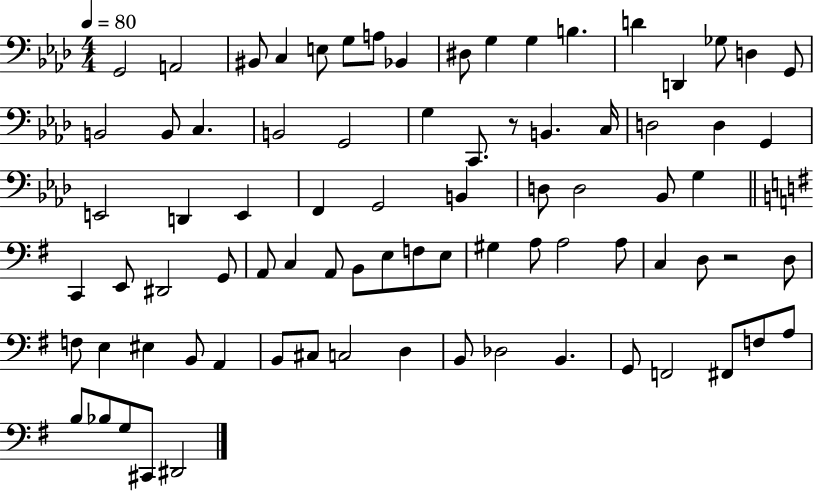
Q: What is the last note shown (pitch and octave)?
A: D#2